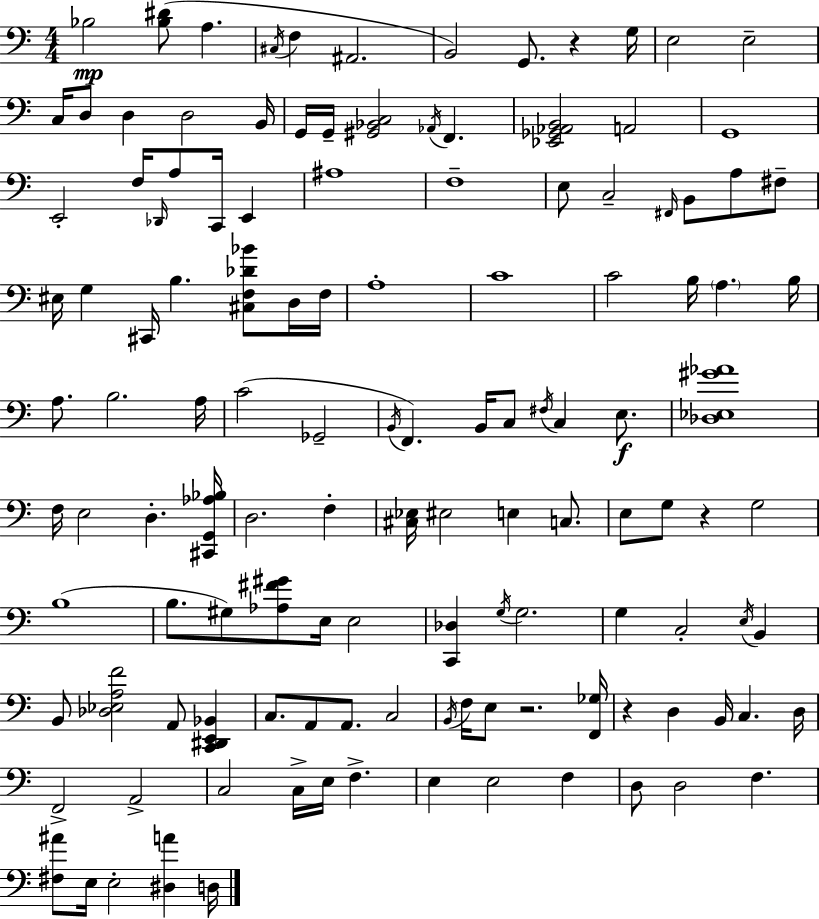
{
  \clef bass
  \numericTimeSignature
  \time 4/4
  \key c \major
  bes2\mp <bes dis'>8( a4. | \acciaccatura { cis16 } f4 ais,2. | b,2) g,8. r4 g16 | e2 e2-- | \break c16 d8 d4 d2 b,16 | g,16 g,16-- <gis, bes, c>2 \acciaccatura { aes,16 } f,4. | <ees, ges, aes, b,>2 a,2 | g,1 | \break e,2-. f16 \grace { des,16 } a8 c,16 e,4 | ais1 | f1-- | e8 c2-- \grace { fis,16 } b,8 a8 fis8-- | \break eis16 g4 cis,16 b4. <cis f des' bes'>8 d16 f16 | a1-. | c'1 | c'2 b16 \parenthesize a4. b16 | \break a8. b2. a16 | c'2( ges,2-- | \acciaccatura { b,16 }) f,4. b,16 c8 \acciaccatura { fis16 } c4 e8.\f | <des ees gis' aes'>1 | \break f16 e2 d4.-. <cis, g, aes bes>16 | d2. f4-. | <cis ees>16 eis2 e4 c8. | e8 g8 r4 g2 | \break b1( | b8. gis8) <aes fis' gis'>8 e16 e2 | <c, des>4 \acciaccatura { g16 } g2. | g4 c2-. \acciaccatura { e16 } b,4 | \break b,8 <des ees a f'>2 a,8 <c, dis, e, bes,>4 | c8. a,8 a,8. c2 | \acciaccatura { b,16 } f16 e8 r2. <f, ges>16 | r4 d4 b,16 c4. d16 | \break f,2-> a,2-> | c2 c16-> e16 f4.-> | e4 e2 f4 | d8 d2 f4. | \break <fis ais'>8 e16 e2-. <dis a'>4 d16 | \bar "|."
}